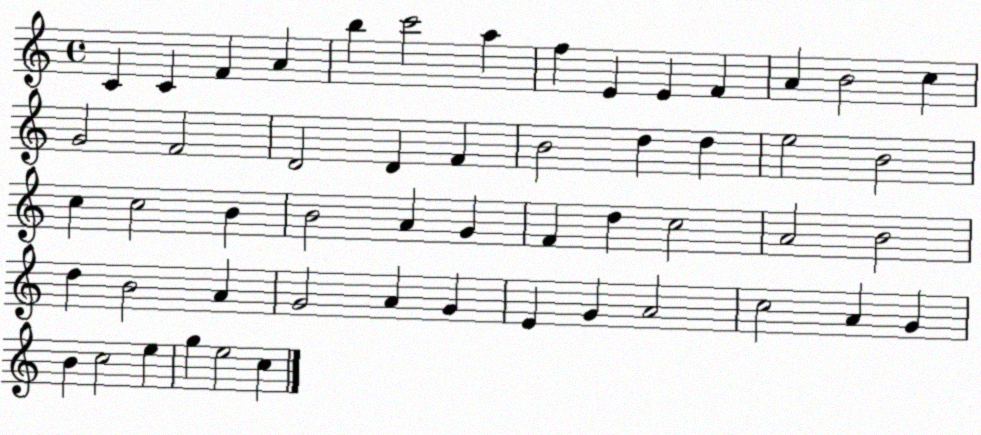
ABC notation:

X:1
T:
M:C
L:1/8
K:C
C2 C2 F2 A2 | b2 c'4 a2 | f2 E2 E2 F2 | A2 B4 c2 |
G4 F4 | D4 D2 F2 | B4 d2 d2 | e4 B4 |
c2 c4 B2 | B4 A2 G2 | F2 d2 c4 | A4 B4 |
d2 B4 A2 | G4 A2 G2 | E2 G2 A4 | c4 A2 G2 |
B2 c4 e2 | g2 e4 c2 |]